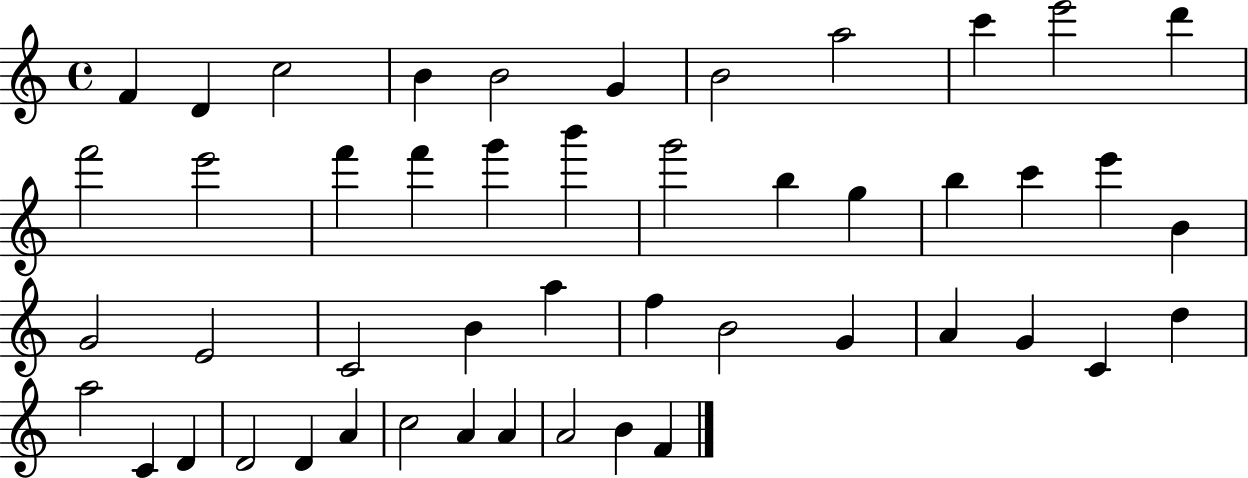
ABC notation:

X:1
T:
M:C
L:1/8
K:C
F2 D2 c4 | B2 B4 G2 | B4 a4 | c'2 e'4 d'2 |
f'4 e'4 | f'2 f'2 g'2 b'2 | g'4 b2 g2 | b2 c'2 e'2 B2 |
G4 E4 | C4 B2 a2 | f2 B4 G2 | A2 G2 C2 d2 |
a4 C2 D2 | D4 D2 A2 | c4 A2 A2 | A4 B2 F2 |]